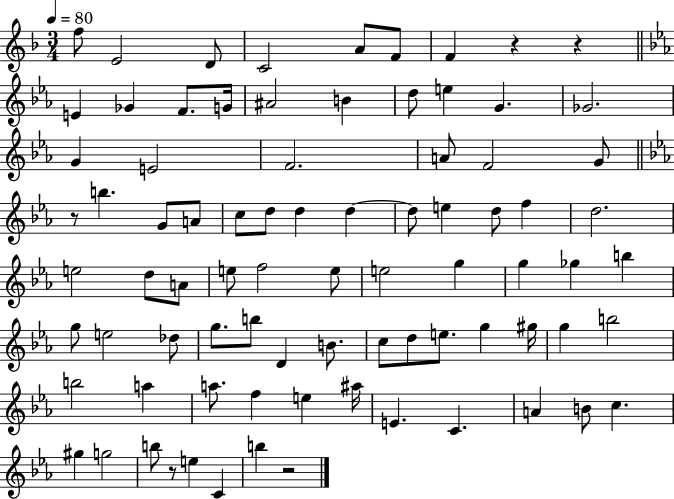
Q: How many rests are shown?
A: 5